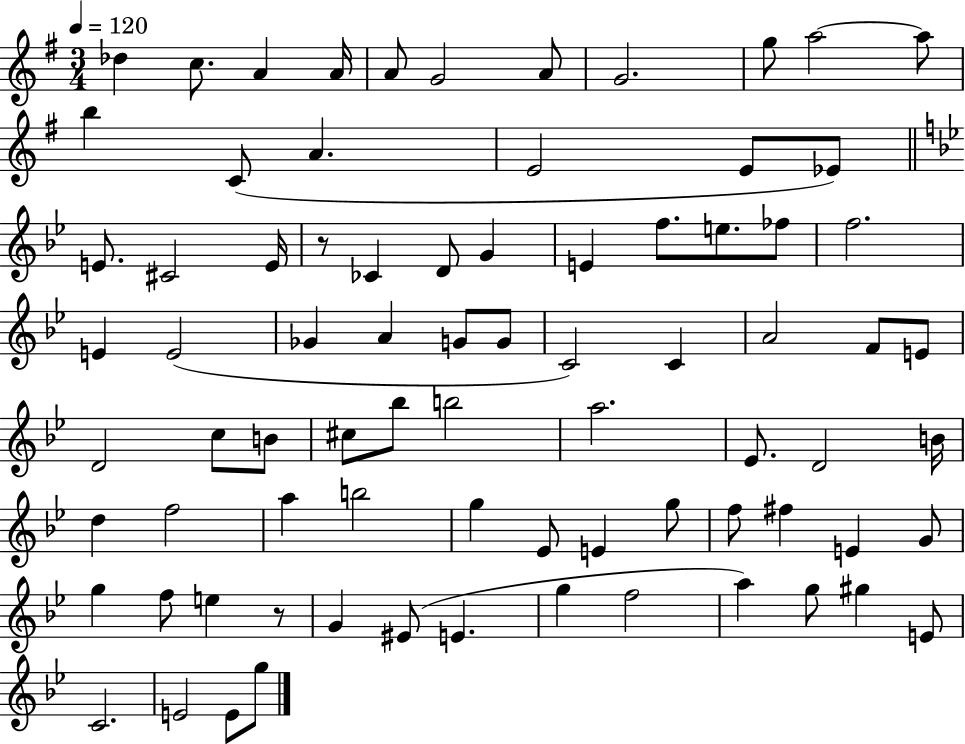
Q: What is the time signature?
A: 3/4